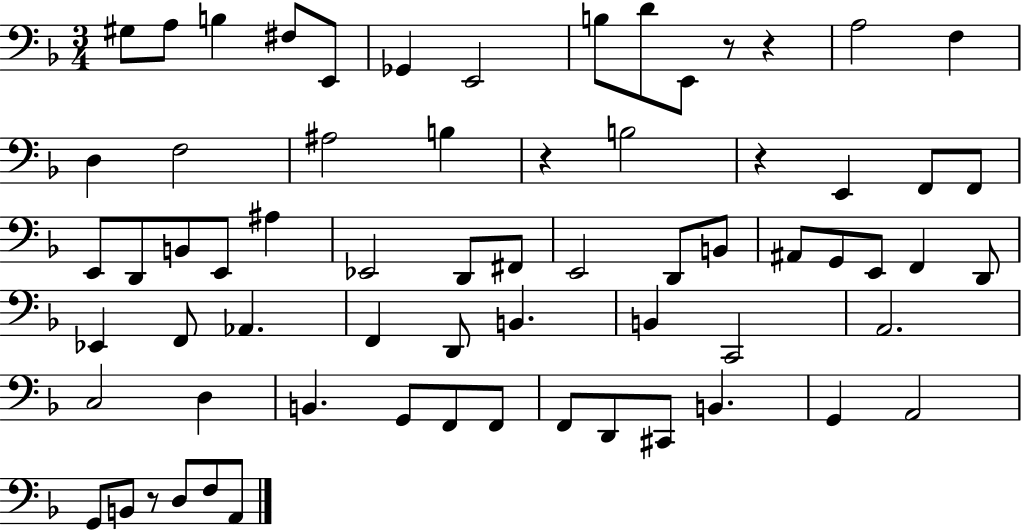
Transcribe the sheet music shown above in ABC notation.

X:1
T:
M:3/4
L:1/8
K:F clef=bass
^G, A, =B,2 ^F, E,, | _G,,2 E,,4 | =B, D E,, z z2 | A,4 F,2 |
D,2 F,4 | ^A,4 =B,2 | z2 =B,4 | z2 E,,2 F,, F,, |
E,, D,, =B,, E,, ^A,2 | _E,,4 D,, ^F,, | E,,4 D,, =B,, | ^A,, G,, E,, F,,2 D,, |
_E,,2 F,, _A,,3 | F,,2 D,, =B,,3 | =B,,2 C,,4 | A,,6 |
C,4 D,2 | =B,,3 G,, F,, F,, | F,, D,, ^C,, =B,,3 | G,,2 A,,4 |
G,, =B,, z D, F, A,, |]